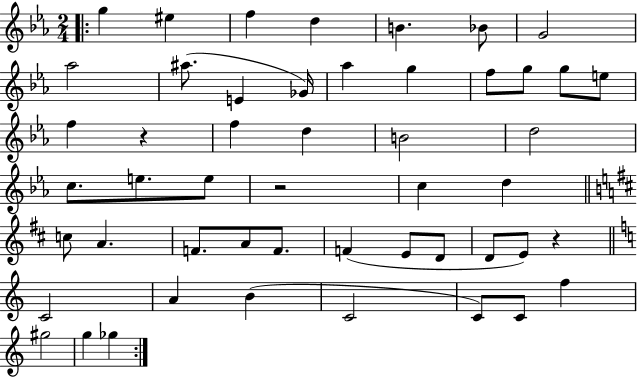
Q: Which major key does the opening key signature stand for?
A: Eb major